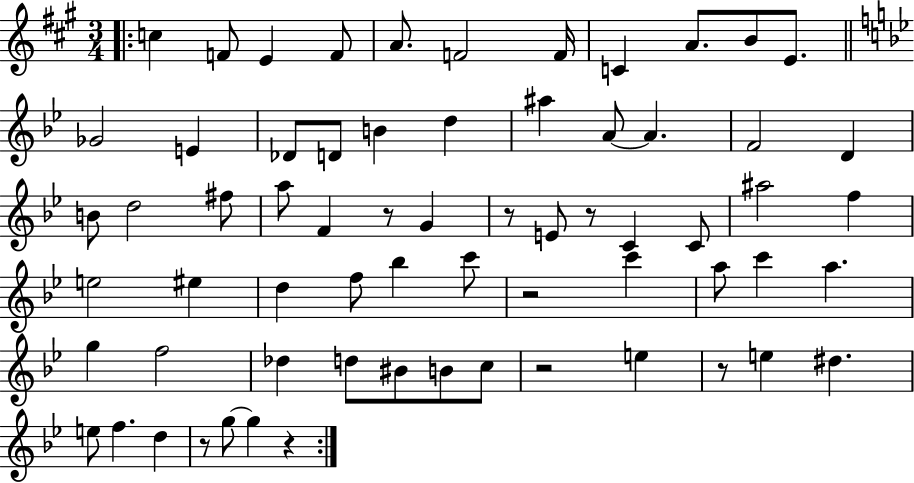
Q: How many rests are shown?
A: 8